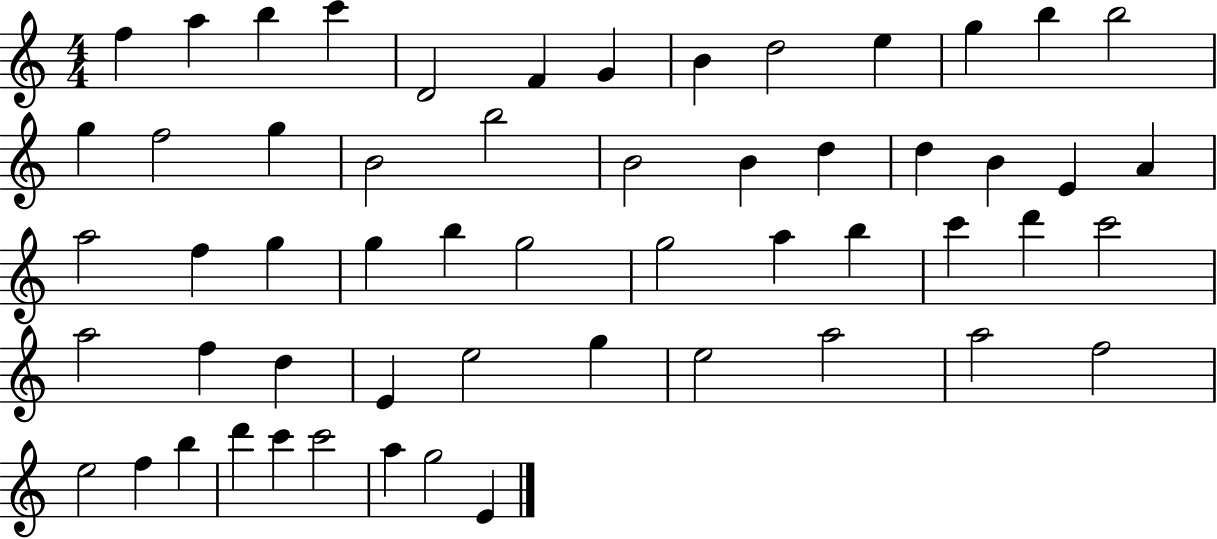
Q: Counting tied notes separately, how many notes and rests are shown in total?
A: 56